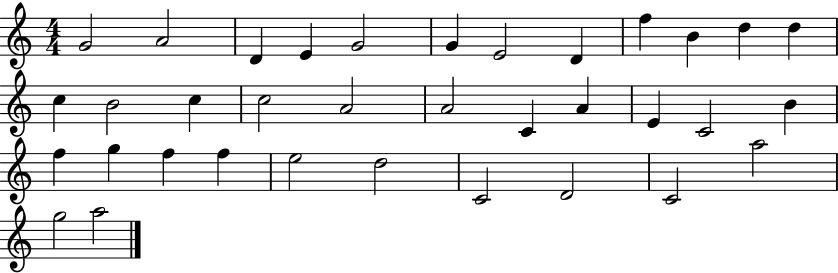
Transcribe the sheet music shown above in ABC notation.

X:1
T:
M:4/4
L:1/8
K:C
G4 A4 | D2 E2 G4 | G2 E4 D2 | f2 B2 d2 d2 |
c2 B4 c2 | c4 A4 | A4 C2 A2 | E2 C4 B2 |
f2 g2 f2 f2 | e4 d4 | C4 D4 | C4 a4 |
g4 a4 |]